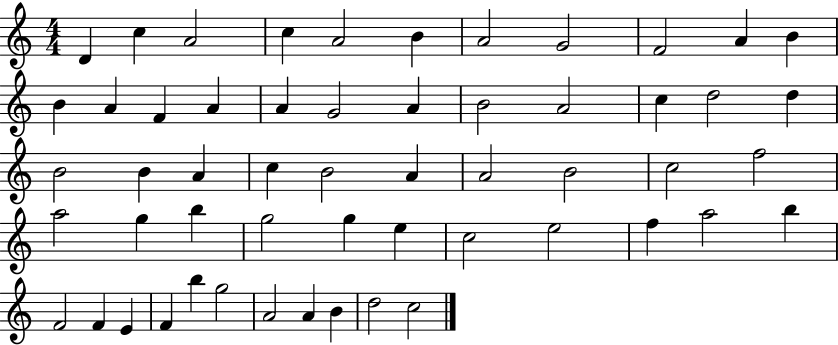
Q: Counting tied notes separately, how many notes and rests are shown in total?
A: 55